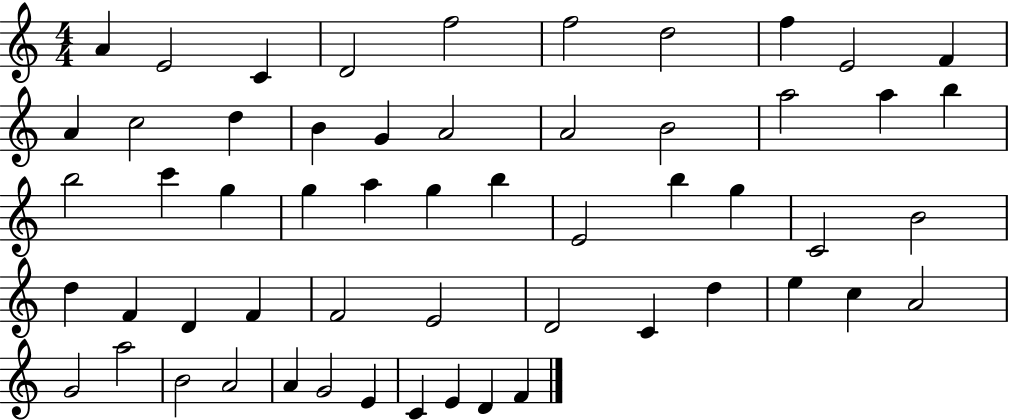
X:1
T:
M:4/4
L:1/8
K:C
A2 E4 C2 | D4 f4 | f4 d4 | f2 E4 F2 |
A2 c4 d2 | B2 G2 A4 | A4 B4 | a4 a2 b2 |
b4 c'2 g2 | g2 a2 g2 b2 | E4 b2 g2 | C4 B4 |
d2 F2 D2 F2 | F4 E4 | D4 C2 d2 | e2 c2 A4 |
G4 a4 | B4 A4 | A2 G4 E2 | C2 E2 D2 F2 |]